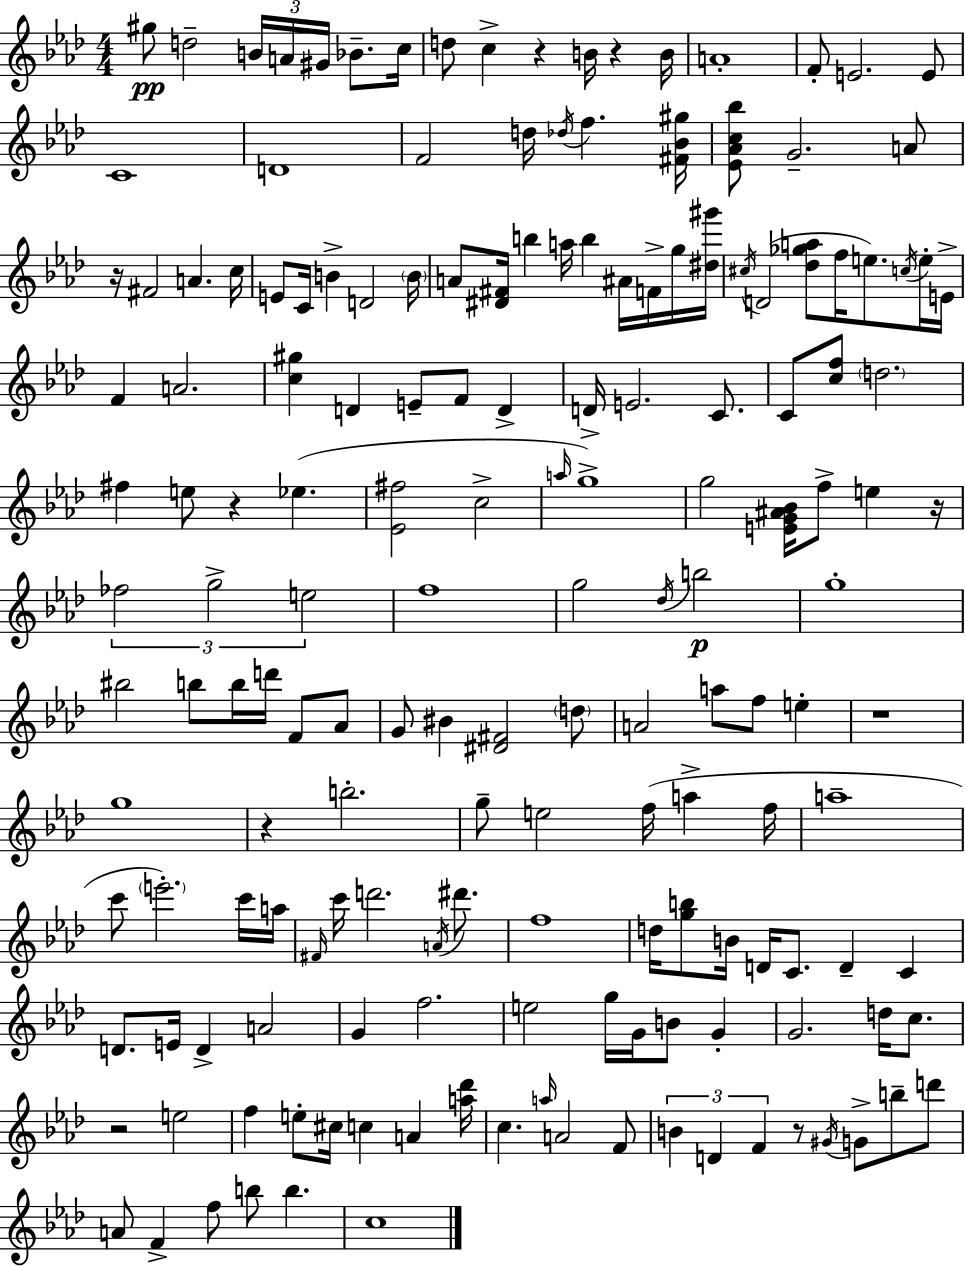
G#5/e D5/h 3(B4/s A4/s G#4/s) Bb4/e. C5/s D5/e C5/q R/q B4/s R/q B4/s A4/w F4/e E4/h. E4/e C4/w D4/w F4/h D5/s {Db5/s} F5/q. [F#4,Bb4,G#5]/s [Eb4,Ab4,C5,Bb5]/e G4/h. A4/e R/s F#4/h A4/q. C5/s E4/e C4/s B4/q D4/h B4/s A4/e [D#4,F#4]/s B5/q A5/s B5/q A#4/s F4/s G5/s [D#5,G#6]/s {C#5/s} D4/h [Db5,Gb5,A5]/e F5/s E5/e. {C5/s} E5/s E4/s F4/q A4/h. [C5,G#5]/q D4/q E4/e F4/e D4/q D4/s E4/h. C4/e. C4/e [C5,F5]/e D5/h. F#5/q E5/e R/q Eb5/q. [Eb4,F#5]/h C5/h {A5/s} G5/w G5/h [E4,G4,A#4,Bb4]/s F5/e E5/q R/s 3(Fb5/h G5/h E5/h) F5/w G5/h {Db5/s} B5/h G5/w B#5/h B5/e B5/s D6/s F4/e Ab4/e G4/e B#4/q [D#4,F#4]/h D5/e A4/h A5/e F5/e E5/q R/w G5/w R/q B5/h. G5/e E5/h F5/s A5/q F5/s A5/w C6/e E6/h. C6/s A5/s {F#4/s} C6/s D6/h. {A4/s} D#6/e. F5/w D5/s [G5,B5]/e B4/s D4/s C4/e. D4/q C4/q D4/e. E4/s D4/q A4/h G4/q F5/h. E5/h G5/s G4/s B4/e G4/q G4/h. D5/s C5/e. R/h E5/h F5/q E5/e C#5/s C5/q A4/q [A5,Db6]/s C5/q. {A5/s} A4/h F4/e 3(B4/q D4/q F4/q) R/e {G#4/s} G4/e B5/e D6/e A4/e F4/q F5/e B5/e B5/q. C5/w